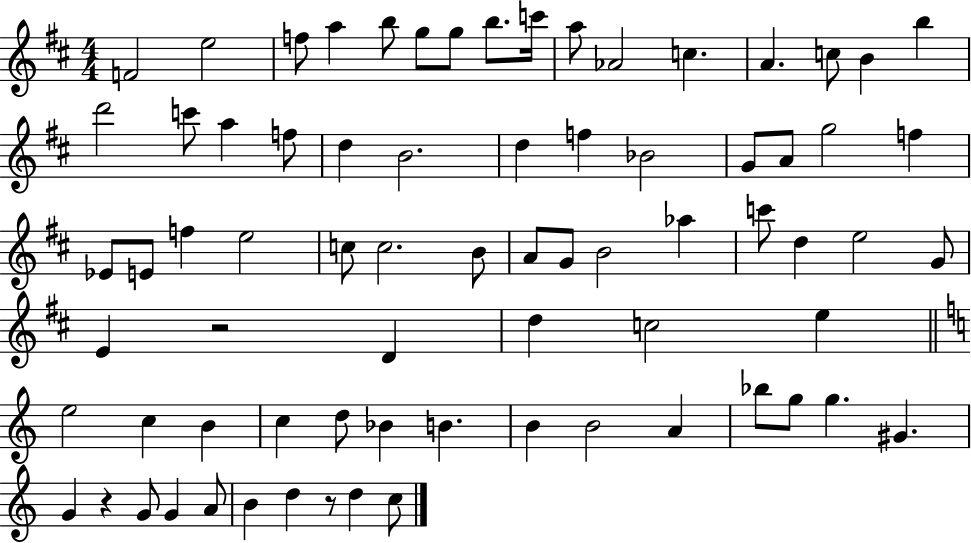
X:1
T:
M:4/4
L:1/8
K:D
=F4 e4 | =f a2 b g g b3/2 =c'/2 | a _A4 =c3 | A3 =c B2 b2 |
d'4 =c' a2 =f | d2 B6 | d2 =f2 _B4 | G A g4 =f2 |
_E =E =f2 =e4 | =c =c6 B | A G B4 _a2 | =c' d2 e4 G |
E2 z4 D2 | d2 =c4 e2 ||
K:C
e4 c2 B2 | c2 d _B2 =B3 | B2 B4 A2 | _b g g3 ^G3 |
G2 z2 G G2 A | B2 d2 z d2 c |]